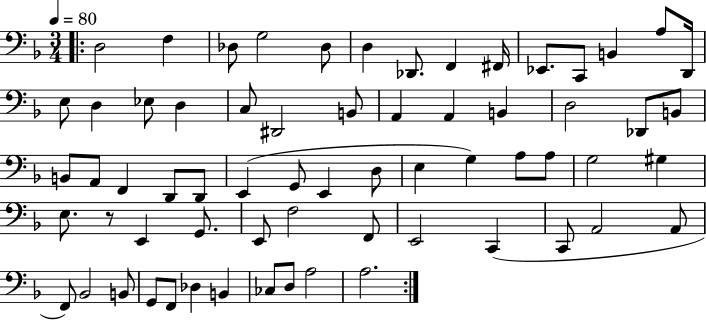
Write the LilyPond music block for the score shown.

{
  \clef bass
  \numericTimeSignature
  \time 3/4
  \key f \major
  \tempo 4 = 80
  \repeat volta 2 { \bar ".|:" d2 f4 | des8 g2 des8 | d4 des,8. f,4 fis,16 | ees,8. c,8 b,4 a8 d,16 | \break e8 d4 ees8 d4 | c8 dis,2 b,8 | a,4 a,4 b,4 | d2 des,8 b,8 | \break b,8 a,8 f,4 d,8 d,8 | e,4( g,8 e,4 d8 | e4 g4) a8 a8 | g2 gis4 | \break e8. r8 e,4 g,8. | e,8 f2 f,8 | e,2 c,4( | c,8 a,2 a,8 | \break f,8) bes,2 b,8 | g,8 f,8 des4 b,4 | ces8 d8 a2 | a2. | \break }
}